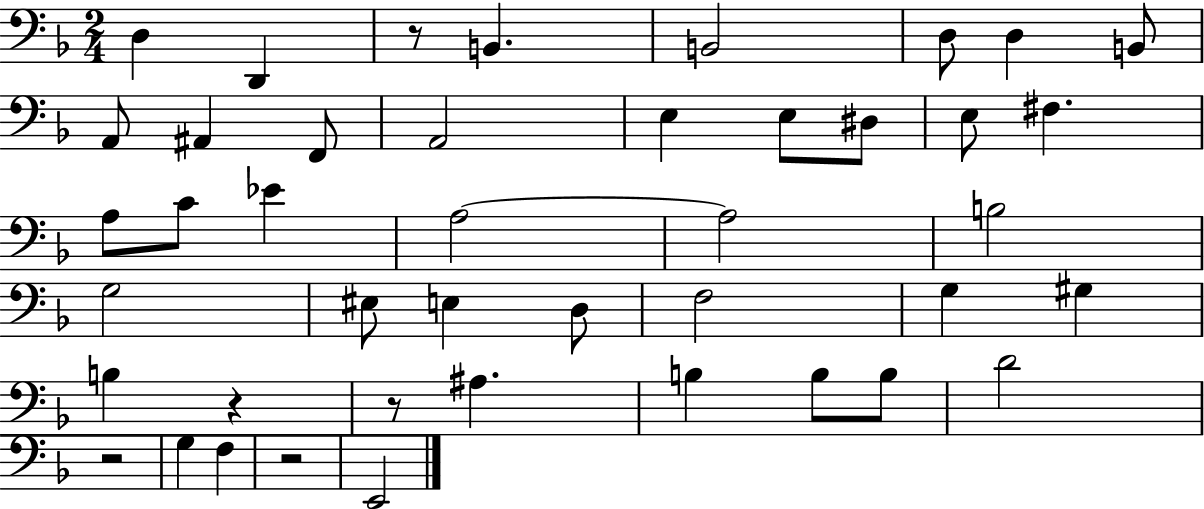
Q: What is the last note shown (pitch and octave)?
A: E2